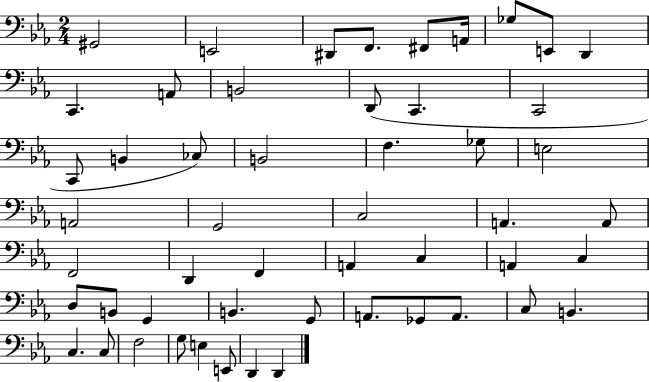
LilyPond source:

{
  \clef bass
  \numericTimeSignature
  \time 2/4
  \key ees \major
  gis,2 | e,2 | dis,8 f,8. fis,8 a,16 | ges8 e,8 d,4 | \break c,4. a,8 | b,2 | d,8( c,4. | c,2 | \break c,8 b,4 ces8) | b,2 | f4. ges8 | e2 | \break a,2 | g,2 | c2 | a,4. a,8 | \break f,2 | d,4 f,4 | a,4 c4 | a,4 c4 | \break d8 b,8 g,4 | b,4. g,8 | a,8. ges,8 a,8. | c8 b,4. | \break c4. c8 | f2 | g8 e4 e,8 | d,4 d,4 | \break \bar "|."
}